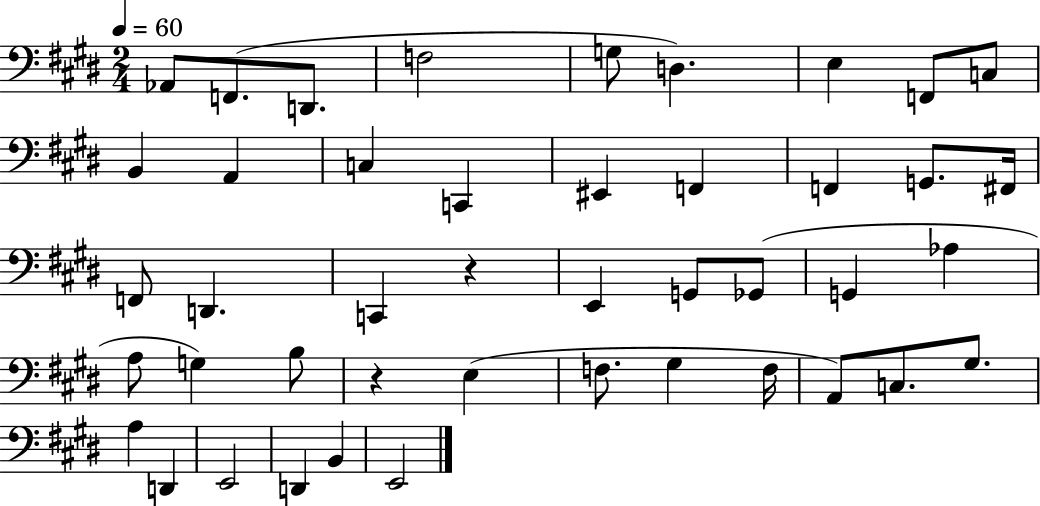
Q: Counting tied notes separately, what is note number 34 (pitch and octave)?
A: A2